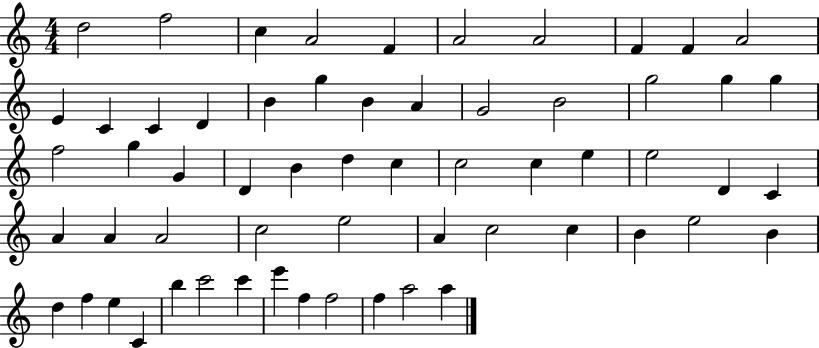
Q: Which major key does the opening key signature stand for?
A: C major